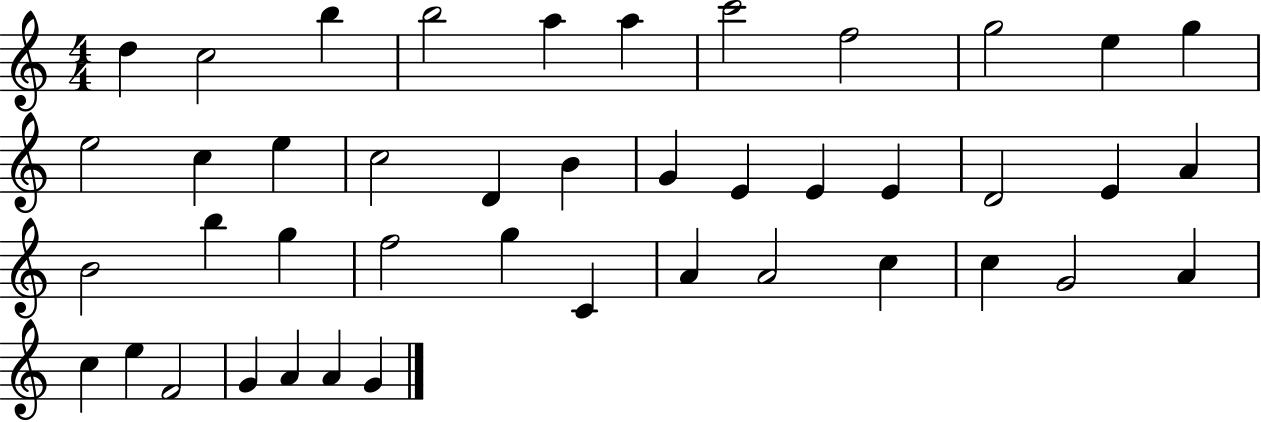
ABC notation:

X:1
T:
M:4/4
L:1/8
K:C
d2 c4 b2 | b4 a2 a2 | c'4 f4 | g4 e2 g2 |
e4 c2 e2 | c4 D2 B2 | G2 E2 E2 E2 | D4 E2 A2 |
B4 b2 g2 | f4 g2 C2 | A2 A4 c2 | c2 G4 A2 |
c2 e2 F4 | G2 A2 A2 G2 |]